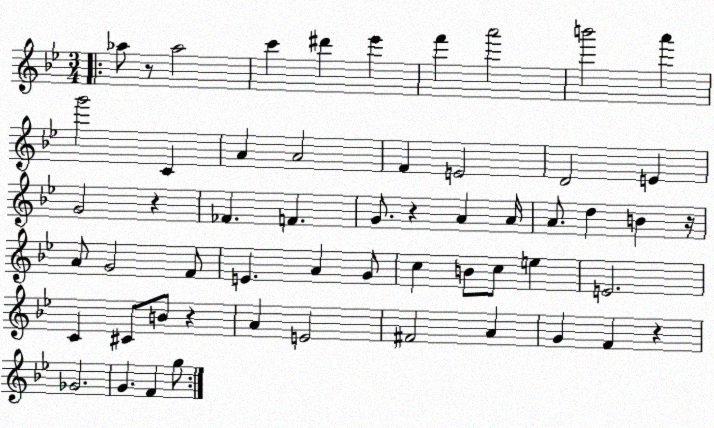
X:1
T:
M:3/4
L:1/8
K:Bb
|: _a z _a4 | c'2 ^d'2 e'2 | f'2 a'4 | =b'4 a'2 |
g'4 C2 | A2 A4 | F2 =E4 | D4 =E2 |
G4 z2 | _F3 =F3 | G3/2 z2 A2 A/2 | A3/2 d2 =B2 z/2 |
A G4 F | =E3 A2 G | c2 =B c =e2 | =E6 |
C2 ^C =B z2 | A2 =E4 | ^F4 A2 | G2 F2 z2 |
_G6 | G3 F2 g :|